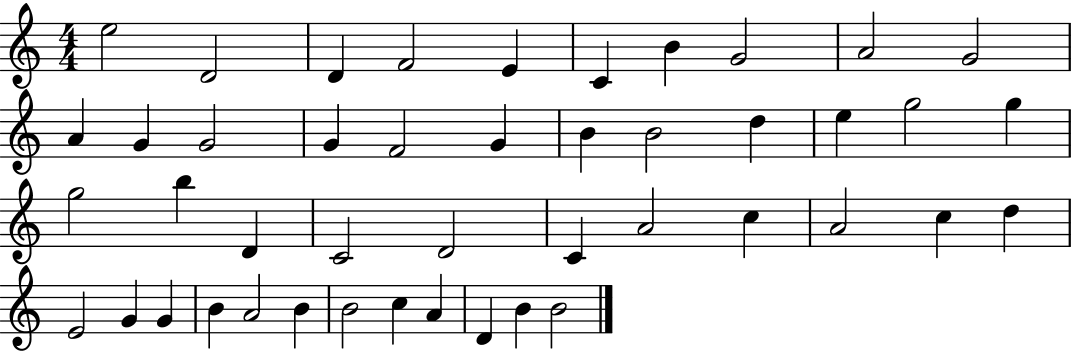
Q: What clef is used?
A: treble